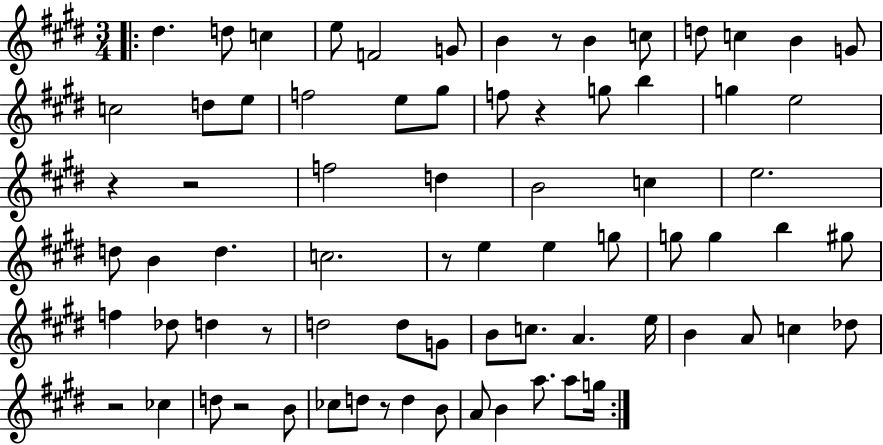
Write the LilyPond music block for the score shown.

{
  \clef treble
  \numericTimeSignature
  \time 3/4
  \key e \major
  \repeat volta 2 { \bar ".|:" dis''4. d''8 c''4 | e''8 f'2 g'8 | b'4 r8 b'4 c''8 | d''8 c''4 b'4 g'8 | \break c''2 d''8 e''8 | f''2 e''8 gis''8 | f''8 r4 g''8 b''4 | g''4 e''2 | \break r4 r2 | f''2 d''4 | b'2 c''4 | e''2. | \break d''8 b'4 d''4. | c''2. | r8 e''4 e''4 g''8 | g''8 g''4 b''4 gis''8 | \break f''4 des''8 d''4 r8 | d''2 d''8 g'8 | b'8 c''8. a'4. e''16 | b'4 a'8 c''4 des''8 | \break r2 ces''4 | d''8 r2 b'8 | ces''8 d''8 r8 d''4 b'8 | a'8 b'4 a''8. a''8 g''16 | \break }
}